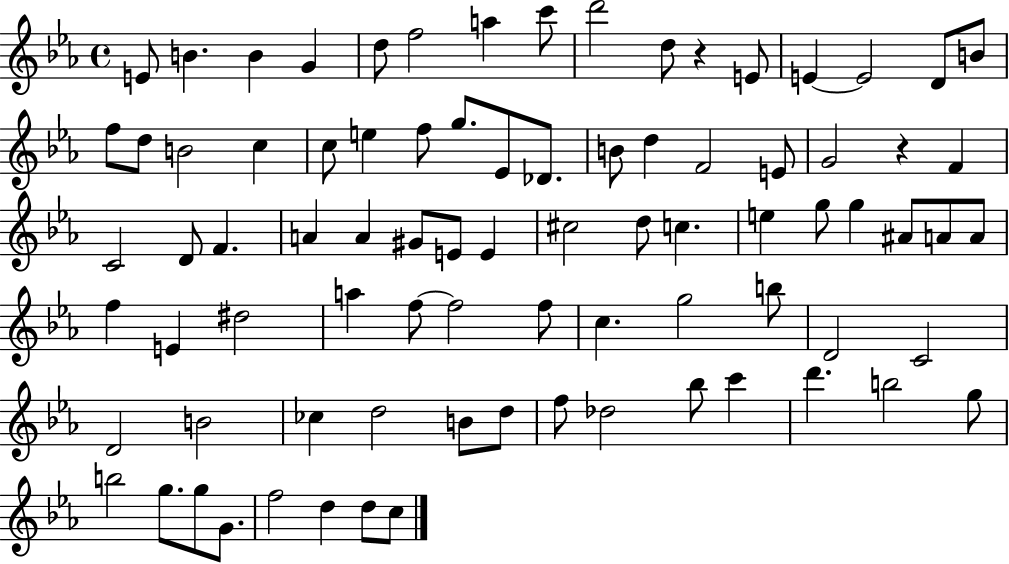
{
  \clef treble
  \time 4/4
  \defaultTimeSignature
  \key ees \major
  e'8 b'4. b'4 g'4 | d''8 f''2 a''4 c'''8 | d'''2 d''8 r4 e'8 | e'4~ e'2 d'8 b'8 | \break f''8 d''8 b'2 c''4 | c''8 e''4 f''8 g''8. ees'8 des'8. | b'8 d''4 f'2 e'8 | g'2 r4 f'4 | \break c'2 d'8 f'4. | a'4 a'4 gis'8 e'8 e'4 | cis''2 d''8 c''4. | e''4 g''8 g''4 ais'8 a'8 a'8 | \break f''4 e'4 dis''2 | a''4 f''8~ f''2 f''8 | c''4. g''2 b''8 | d'2 c'2 | \break d'2 b'2 | ces''4 d''2 b'8 d''8 | f''8 des''2 bes''8 c'''4 | d'''4. b''2 g''8 | \break b''2 g''8. g''8 g'8. | f''2 d''4 d''8 c''8 | \bar "|."
}